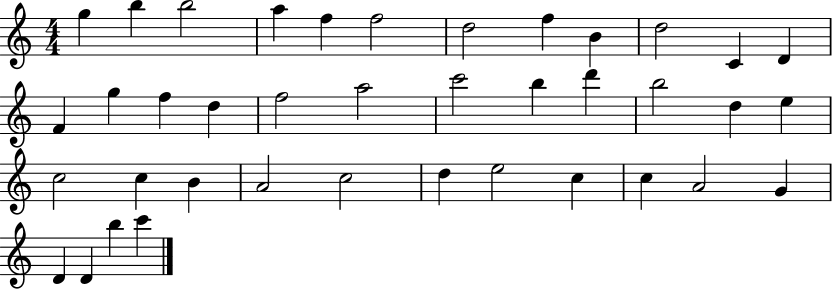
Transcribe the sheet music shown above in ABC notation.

X:1
T:
M:4/4
L:1/8
K:C
g2 b2 b4 | a2 f2 f4 | d4 f2 B2 | d4 C2 D2 |
F2 g2 f2 d2 | f4 a4 | c'4 b2 d'2 | b4 d2 e2 |
c4 c2 B2 | A4 c4 | d2 e4 c2 | c2 A4 G2 |
D2 D2 b2 c'2 |]